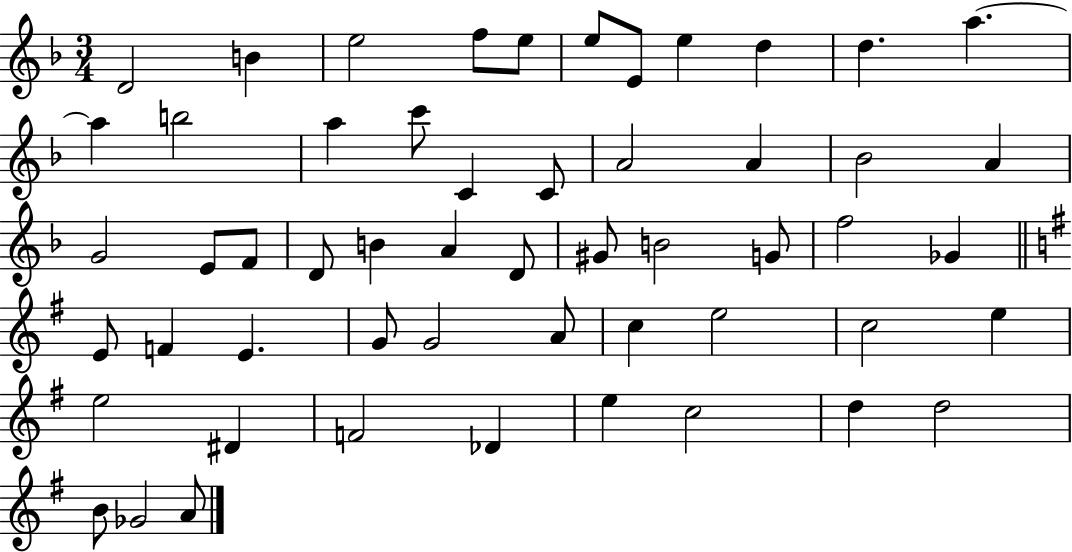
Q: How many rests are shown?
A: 0